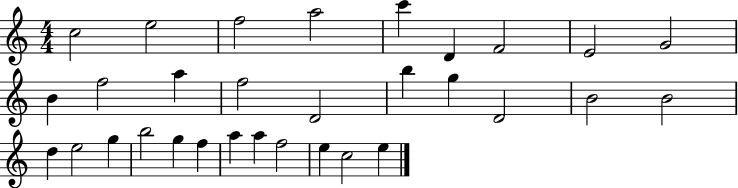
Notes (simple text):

C5/h E5/h F5/h A5/h C6/q D4/q F4/h E4/h G4/h B4/q F5/h A5/q F5/h D4/h B5/q G5/q D4/h B4/h B4/h D5/q E5/h G5/q B5/h G5/q F5/q A5/q A5/q F5/h E5/q C5/h E5/q